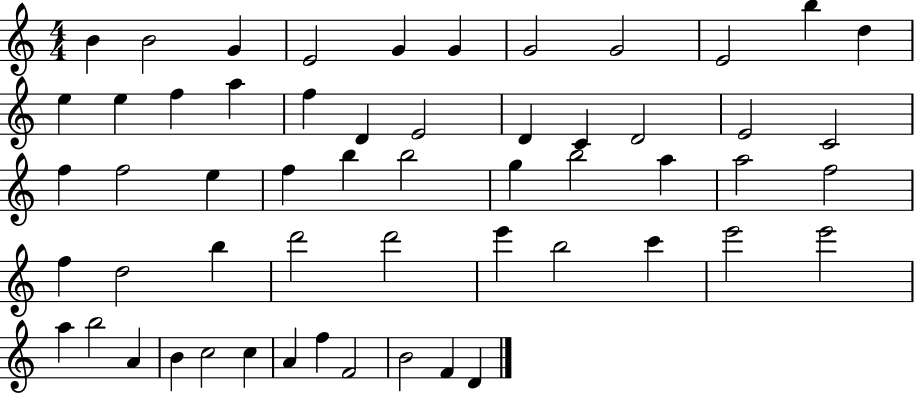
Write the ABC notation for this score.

X:1
T:
M:4/4
L:1/8
K:C
B2 B4 G2 | E4 G2 G2 | G4 G4 | E4 b2 d2 |
e2 e2 f2 a2 | f2 D2 E4 | D2 C2 D4 | E4 C4 |
f2 f4 e2 | f2 b2 b4 | g2 b4 a2 | a4 f4 |
f2 d4 b2 | d'4 d'4 | e'2 b4 c'2 | e'4 e'4 |
a2 b4 A2 | B2 c4 c2 | A2 f2 F4 | B4 F2 D2 |]